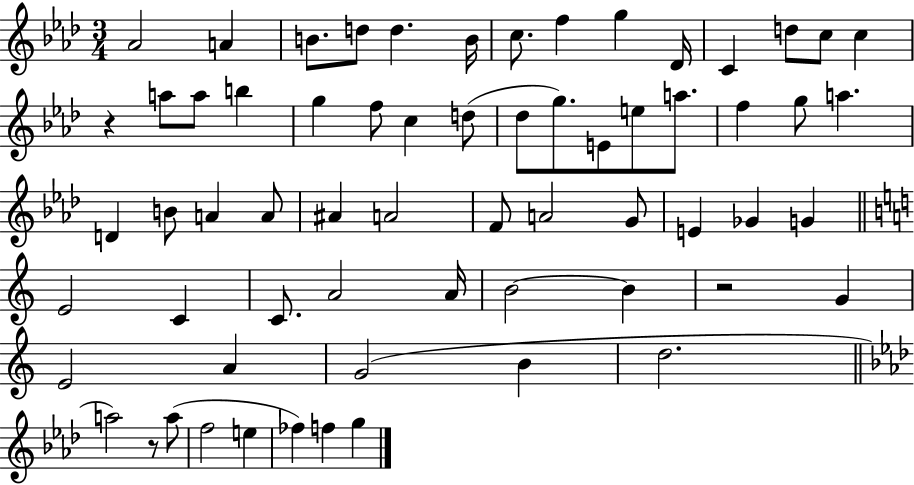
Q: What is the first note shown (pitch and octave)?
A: Ab4